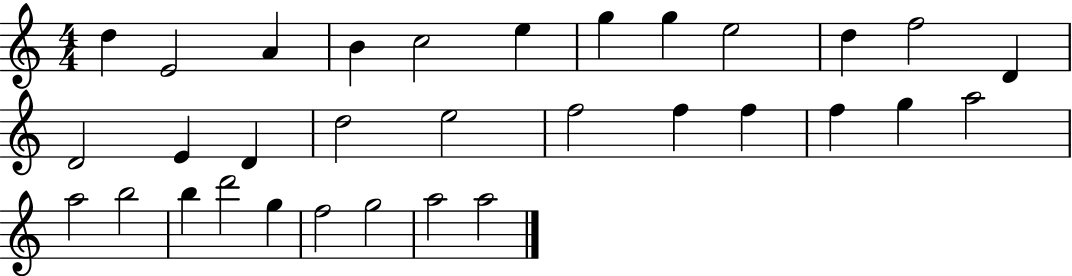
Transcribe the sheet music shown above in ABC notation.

X:1
T:
M:4/4
L:1/8
K:C
d2 E4 A2 | B2 c4 e2 | g2 g2 e4 | d2 f4 D2 |
D4 E2 D2 | d4 e4 | f4 f2 f2 | f2 g2 a4 |
a4 b4 | b2 d'4 g2 | f4 g4 | a4 a4 |]